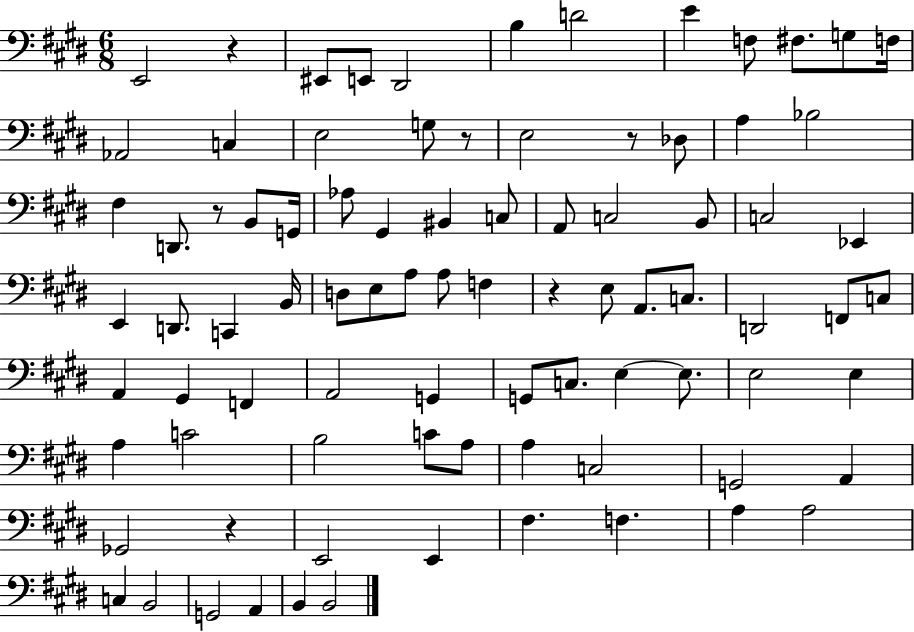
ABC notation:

X:1
T:
M:6/8
L:1/8
K:E clef=bass
E,,4 z2 | ^E,, =E,, D,,4 | B,2 =D4 | E2 =F, ^F,3/2 =G, =F,/2 |
_A,,4 =C,2 | E,4 =G, z | E,4 z _D, | A,2 _B,4 |
F,2 =D,,3/2 z B,, =G,,/2 | _A, G,,2 ^B,,2 =C, | A,, =C,4 B,, | =C,4 _E,,2 |
E,,2 =D,,3/2 =C,,2 B,,/2 | =D, E, A, A, =F,2 | z2 E, A,,3/2 =C,3/2 | =D,,4 =F,, =C, |
A,,2 G,,2 =F,,2 | A,,4 =G,,2 | =G,, =C,3/2 E,2- E,3/2 | E,4 E,2 |
A,2 =C4 | B,4 =C A, | A,2 =C,4 | =G,,4 A,,2 |
_G,,4 z2 | E,,4 E,,2 | F,3 =F,3 | A,2 A,4 |
=C,2 B,,4 | =G,,4 A,,2 | B,,2 B,,4 |]